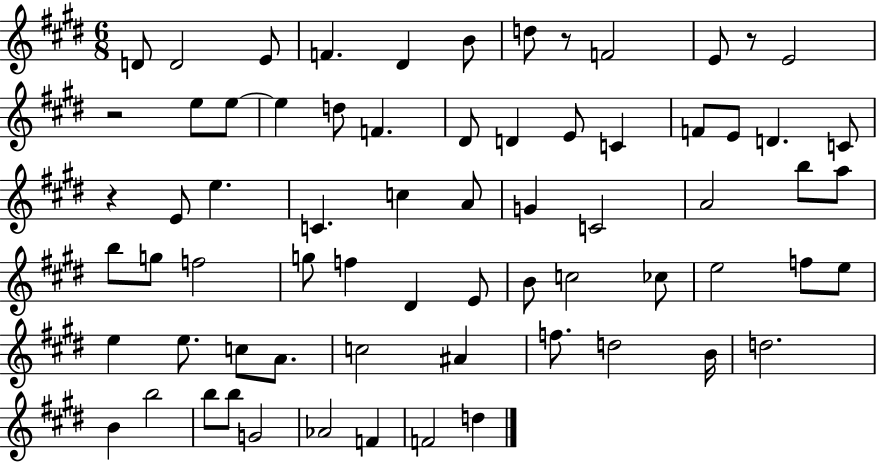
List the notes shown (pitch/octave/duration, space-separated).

D4/e D4/h E4/e F4/q. D#4/q B4/e D5/e R/e F4/h E4/e R/e E4/h R/h E5/e E5/e E5/q D5/e F4/q. D#4/e D4/q E4/e C4/q F4/e E4/e D4/q. C4/e R/q E4/e E5/q. C4/q. C5/q A4/e G4/q C4/h A4/h B5/e A5/e B5/e G5/e F5/h G5/e F5/q D#4/q E4/e B4/e C5/h Cb5/e E5/h F5/e E5/e E5/q E5/e. C5/e A4/e. C5/h A#4/q F5/e. D5/h B4/s D5/h. B4/q B5/h B5/e B5/e G4/h Ab4/h F4/q F4/h D5/q